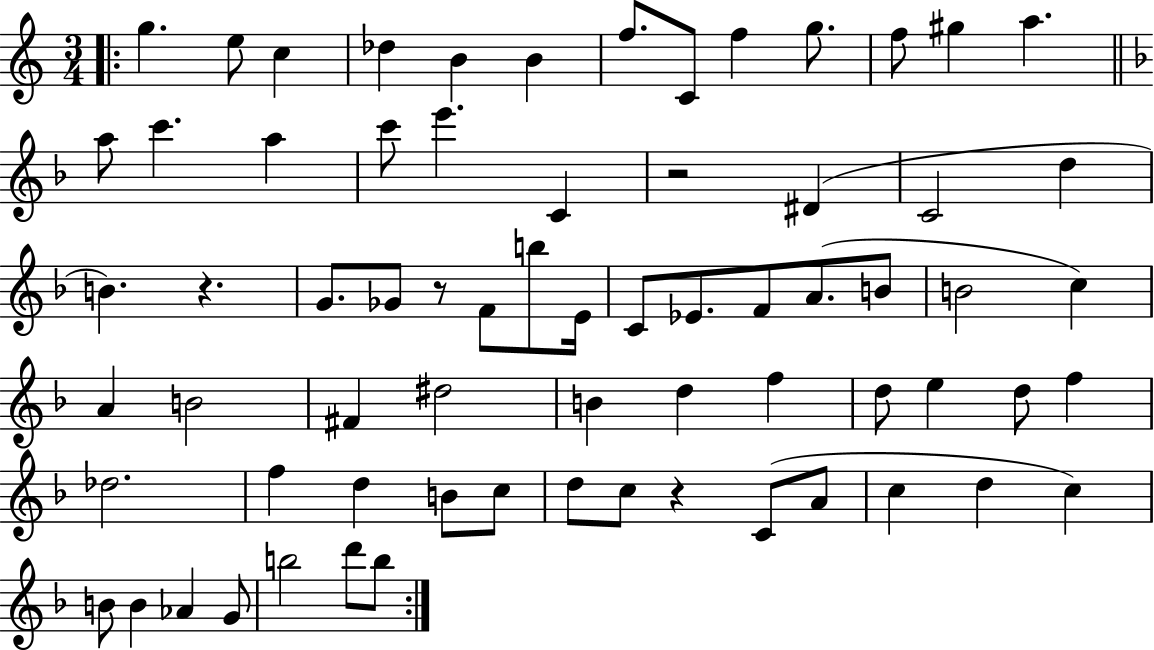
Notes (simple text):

G5/q. E5/e C5/q Db5/q B4/q B4/q F5/e. C4/e F5/q G5/e. F5/e G#5/q A5/q. A5/e C6/q. A5/q C6/e E6/q. C4/q R/h D#4/q C4/h D5/q B4/q. R/q. G4/e. Gb4/e R/e F4/e B5/e E4/s C4/e Eb4/e. F4/e A4/e. B4/e B4/h C5/q A4/q B4/h F#4/q D#5/h B4/q D5/q F5/q D5/e E5/q D5/e F5/q Db5/h. F5/q D5/q B4/e C5/e D5/e C5/e R/q C4/e A4/e C5/q D5/q C5/q B4/e B4/q Ab4/q G4/e B5/h D6/e B5/e